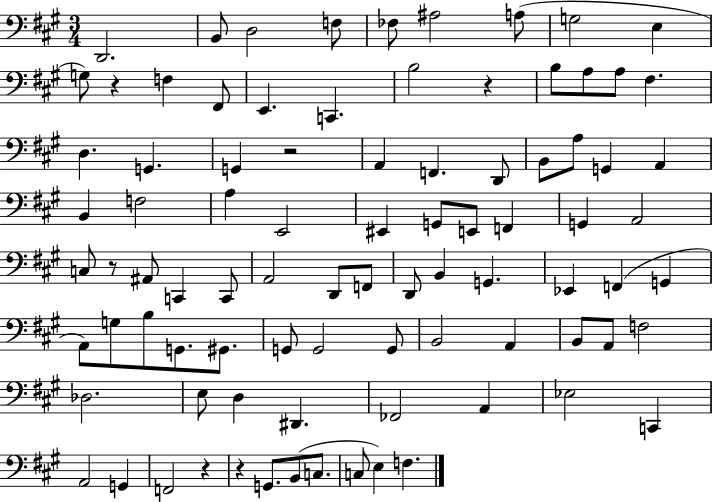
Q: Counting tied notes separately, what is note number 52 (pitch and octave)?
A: G2